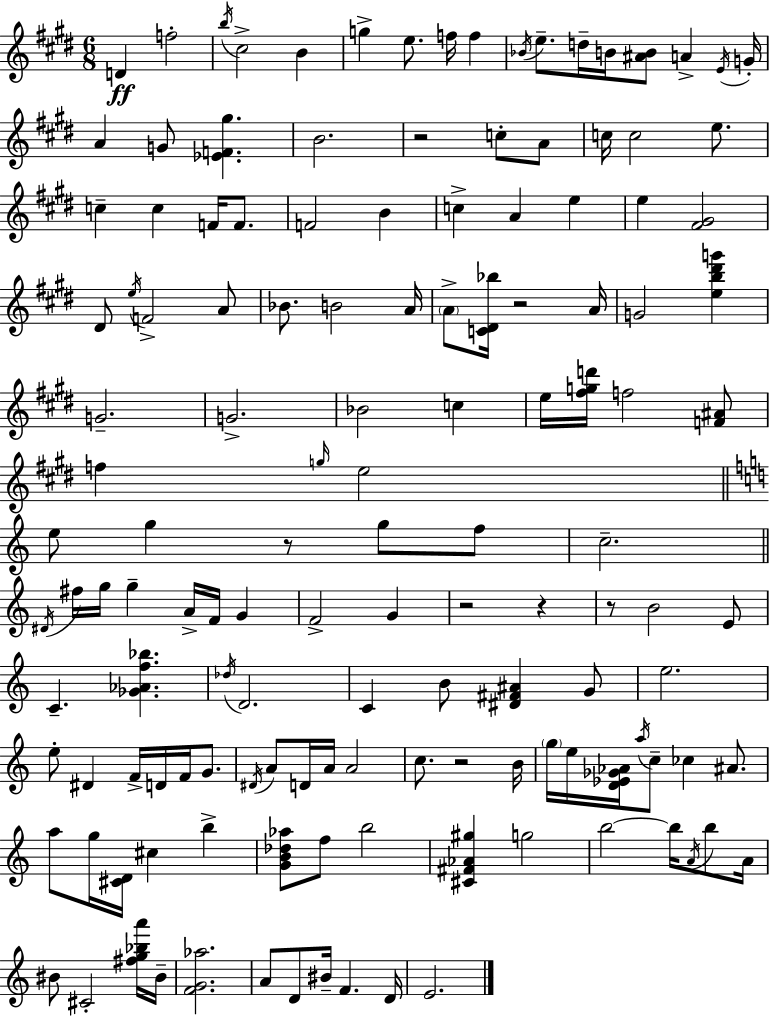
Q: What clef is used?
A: treble